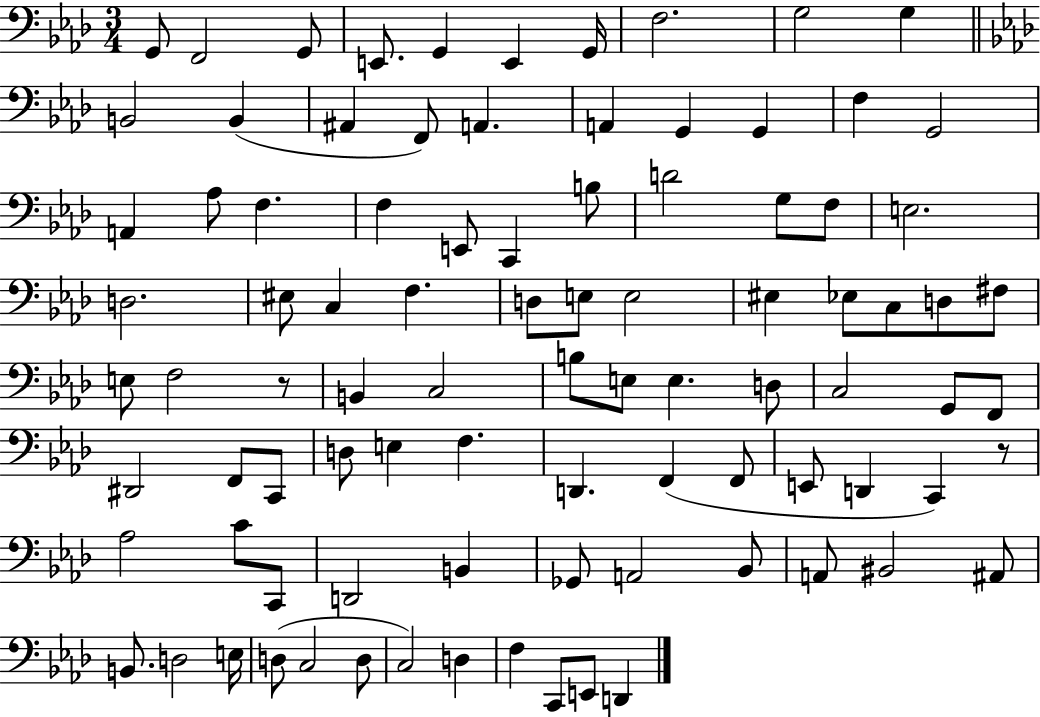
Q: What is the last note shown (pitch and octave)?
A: D2